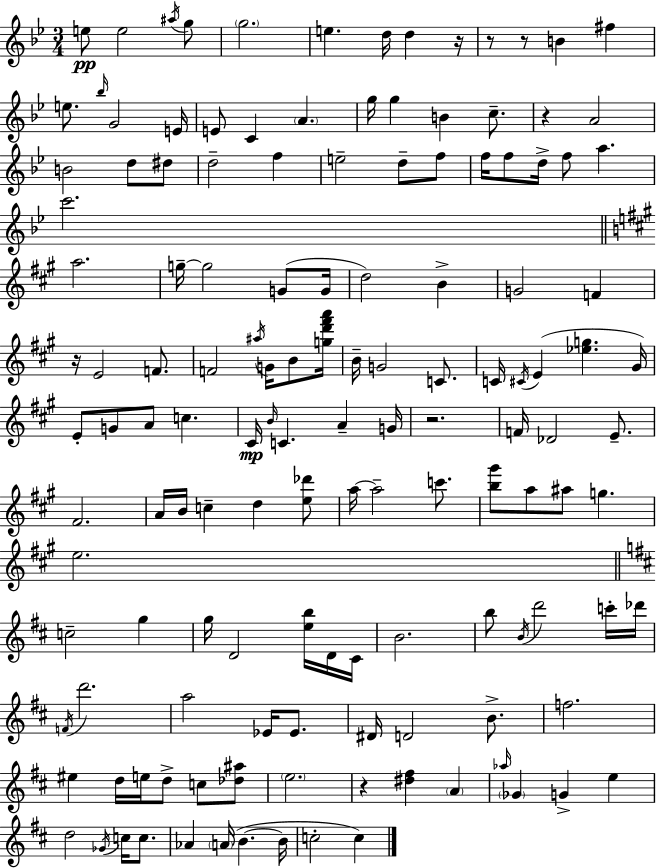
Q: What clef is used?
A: treble